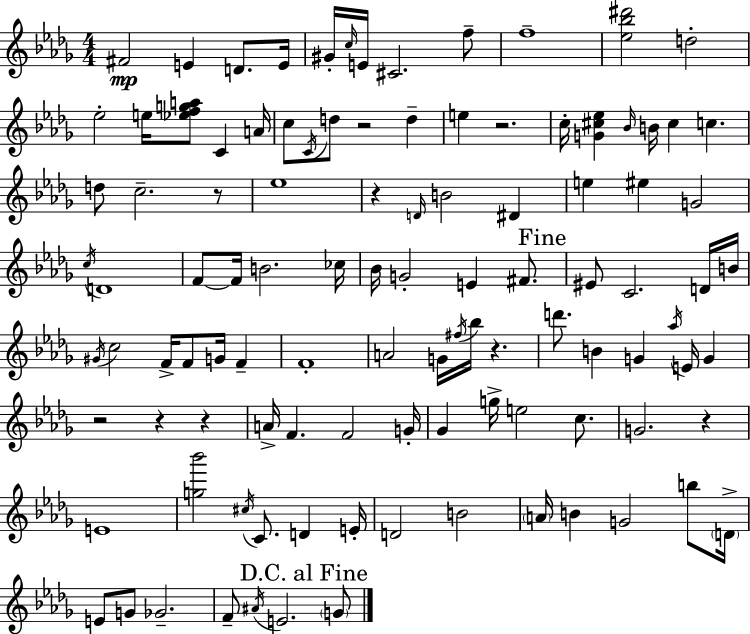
X:1
T:
M:4/4
L:1/8
K:Bbm
!mp!^F4 =E2 =D3/2 =E/2 | .^G/2 {c/2} =E/2 ^C6 !tenuto!f | !tenuto!f8 | [eb^d']4 .=d4 |
.e4 =e/2 [_ef=g=a] C2 =A/2 | c {/C/2} =d z4 !tenuto!=d2 | =e2 z6 | .c/2 [=G^ce]2 {B/2} =B/2 ^c2 =c3 |
=d !tenuto!c6 z | e8 | z2 {=D/2} =B4 ^D2 | =e2 ^e2 =G4 |
{/c/2} =D8 | F- F/2 =B6 _c/2 | B/2 .=G4 =E2 ^F3/2 "^Fine"| ^E C6 =D/2 =B/2 |
{/^G/2} c4 !accent!F/2 F =G/2 !tenuto!F2 | .F8 | =A4 =G/2 {/^f/2} b/2 z3 | =d'3/2 =B2 =G2 {/a/2} =E/2 =G2 |
z4 z2 z2 | !accent!=A/2 F3 F4 .=G/2 | G2 !accent!=g/2 =e4 c3/2 | =G6 z2 |
=E8 | [=gb']4 {/^c/2} =C3/2 =D2 .=E/2 | =D4 =B4 | =A/2 =B2 =G4 =b !accent!=D/2 |
=E =G !tenuto!_G6 | !tenuto!F {/^A/2} =E6 =G "^D.C. al Fine"|]